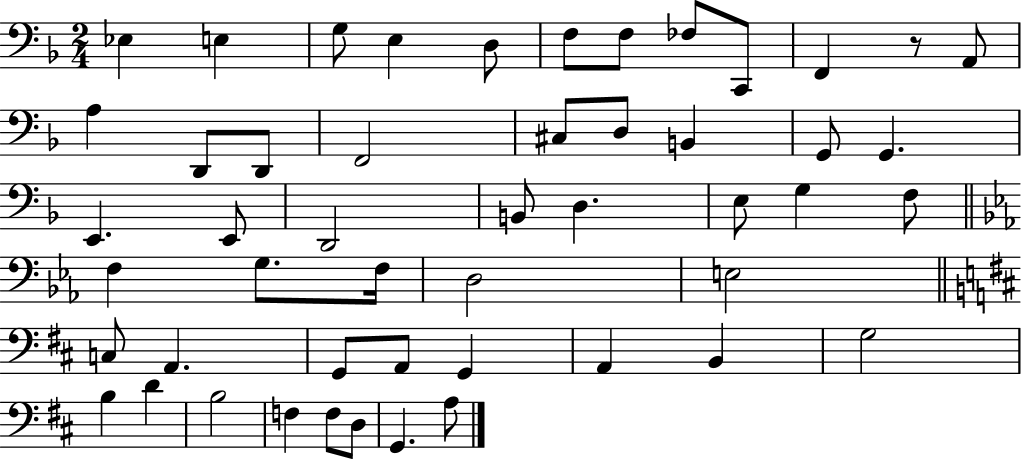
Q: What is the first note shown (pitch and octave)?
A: Eb3